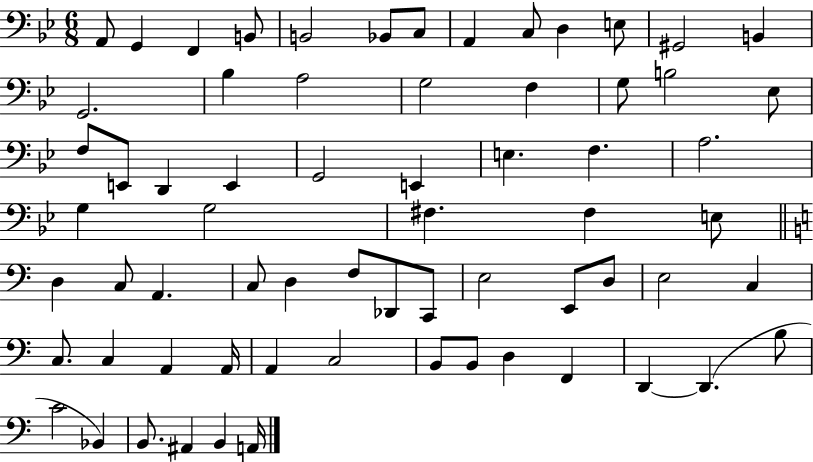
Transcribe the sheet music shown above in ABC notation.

X:1
T:
M:6/8
L:1/8
K:Bb clef=bass
A,, G,,2 F,,2 =B,, | =B,,4 _B,, C, | A,,2 C, D,2 =E, | ^G,,4 =B,,2 |
G,,6 | B,2 A,4 | G,4 F,2 | G, =B,4 E, |
F, =E,, D,,2 =E,,2 | G,,4 =E,,2 | =E,3 F,3 | A,6 |
G,2 G,4 | ^F,3 ^F,2 =E, ||
K:Am clef=bass
D,2 C, A,,3 | C, D,2 F, _D,, C,, | E,4 E,, D, | E,4 C,2 |
C,3/2 C,2 A,,2 A,,/2 | A,,2 C,4 | B,, B,, D,2 F,,2 | D,,2- (D,,3 B, |
C4 _B,,2) | B,,3/2 ^A,,2 B,,2 =A,,/2 |]